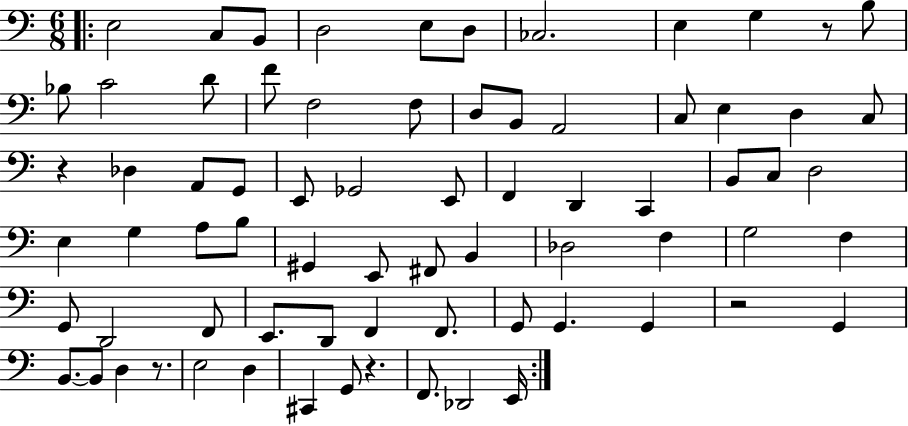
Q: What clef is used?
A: bass